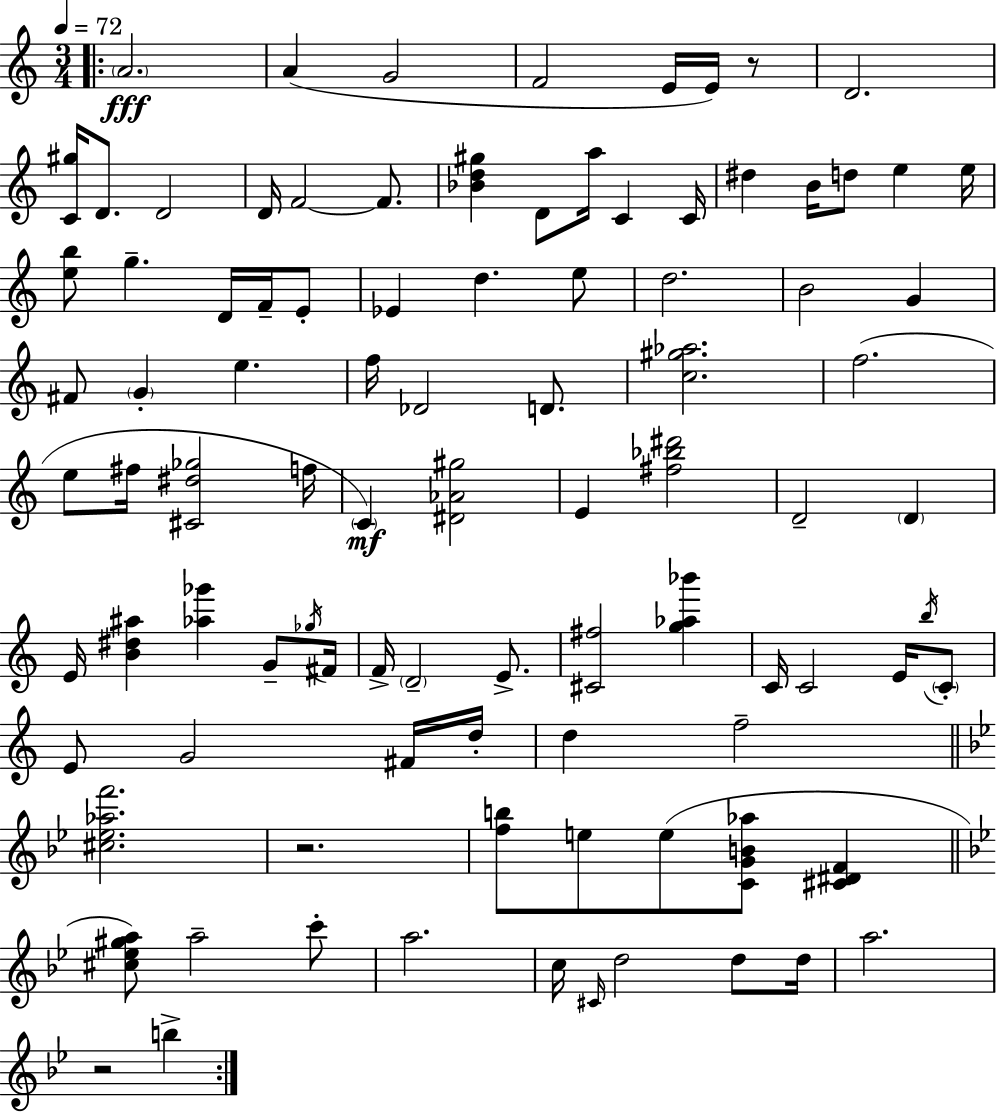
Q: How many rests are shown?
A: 3